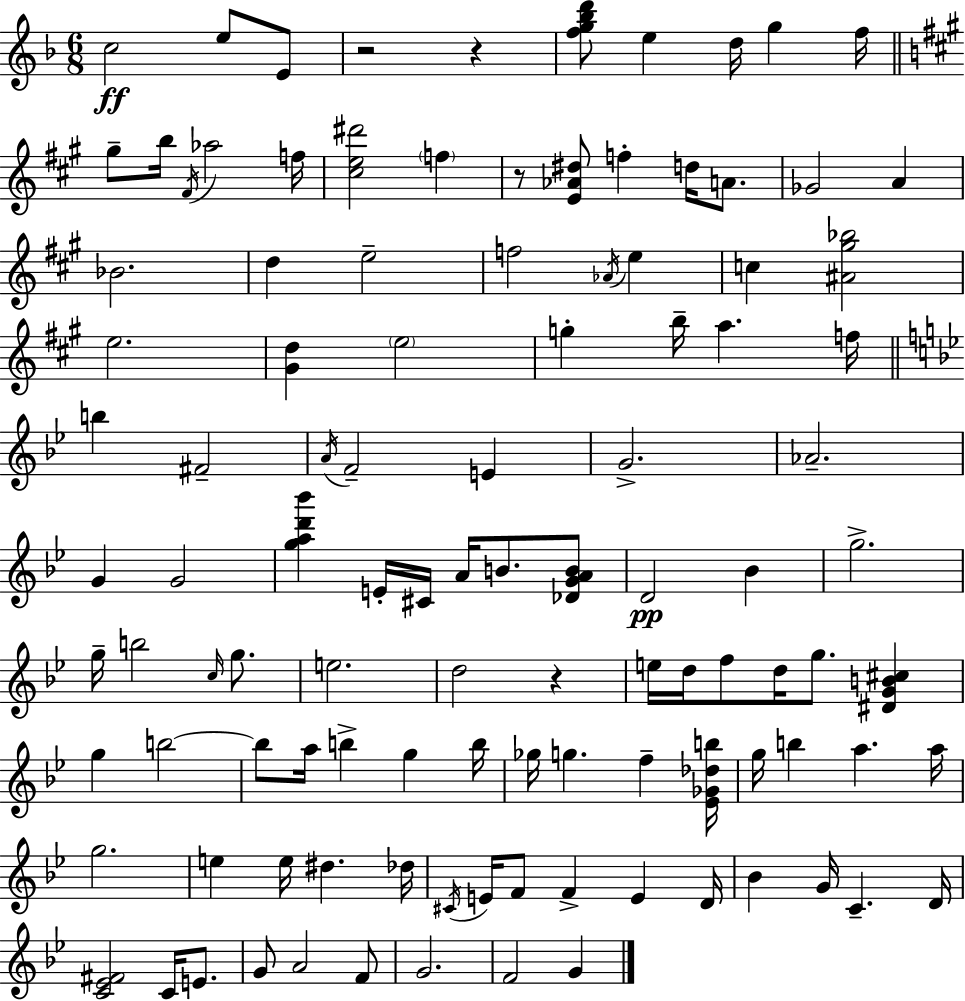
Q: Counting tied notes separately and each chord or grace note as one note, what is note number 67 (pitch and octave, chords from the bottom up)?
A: G5